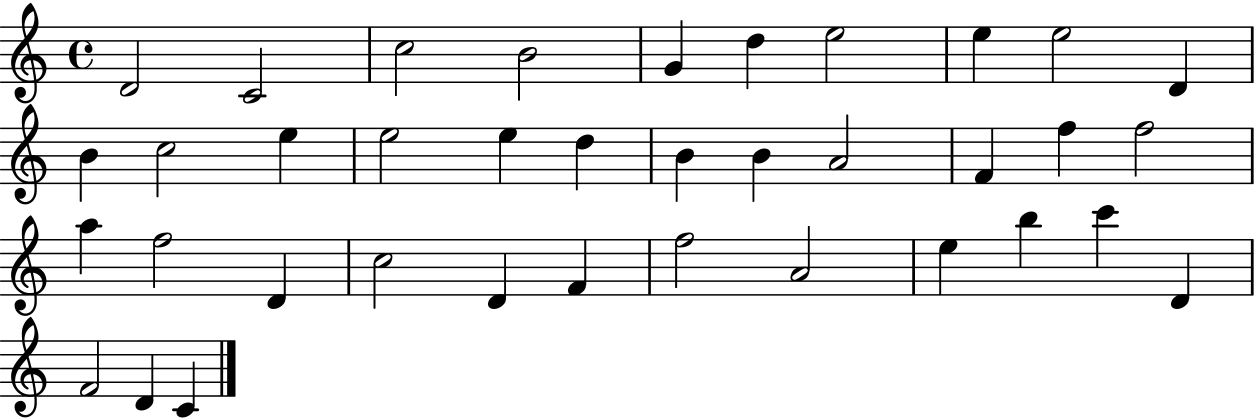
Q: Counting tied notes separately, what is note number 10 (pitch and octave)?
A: D4